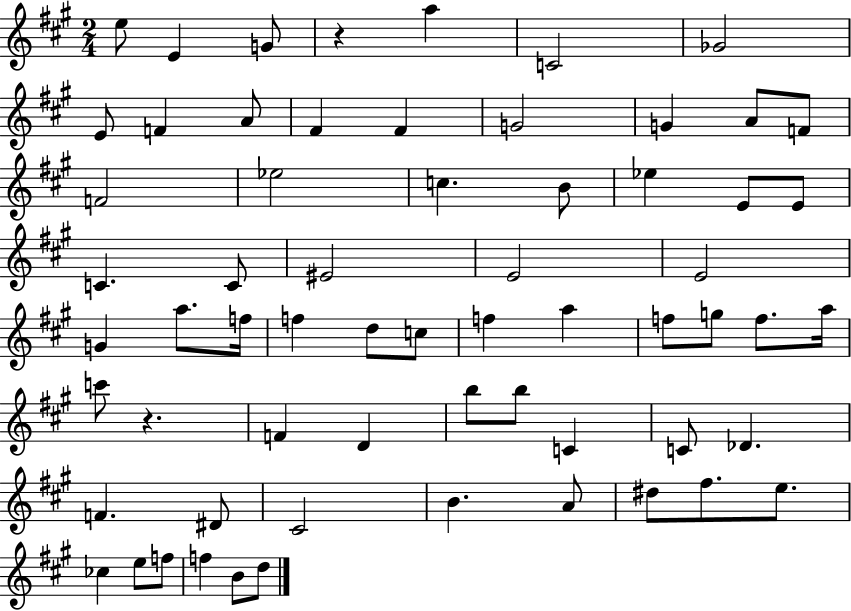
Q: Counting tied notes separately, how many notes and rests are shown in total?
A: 63